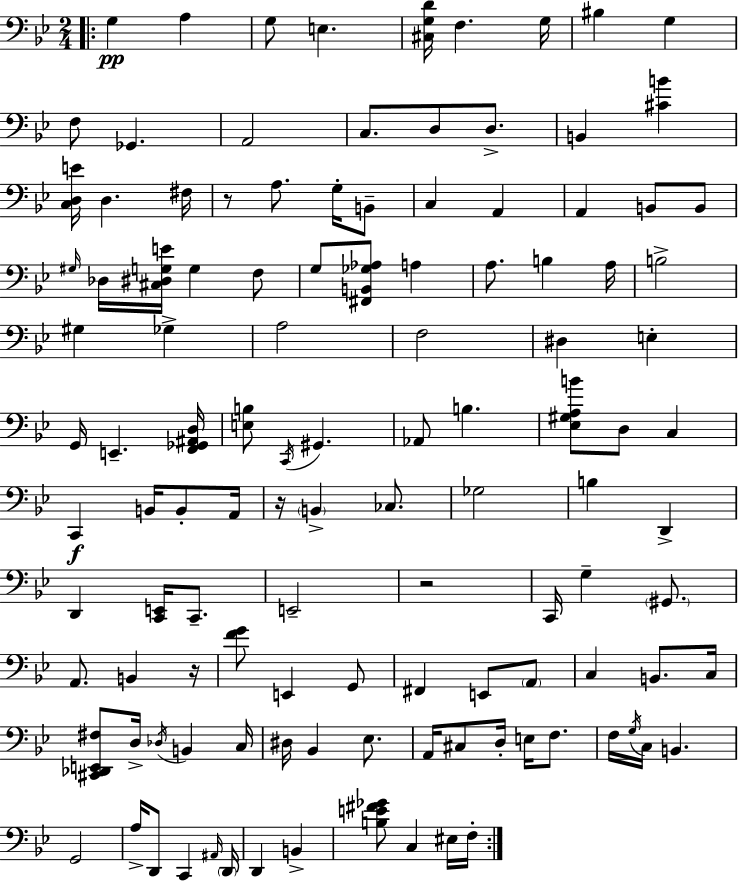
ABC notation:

X:1
T:
M:2/4
L:1/8
K:Gm clef=bass
|: !pp!G,2 A,2 | G, =E,3 | [^C,G,D]/2 F,3 G,/2 | ^B,2 G,2 |
F, _G,,3 | A,,4 | C,3/2 D, !accent!D,3/2 | =B,,2 [^C=B]2 |
[C,D,=E]/2 D,3 ^F,/2 | z A,3/2 .G,/2 !tenuto!=B,, | C,2 A,,2 | A,,2 =B,, =B,, |
{^G,/2} _D,/2 [^C,^D,=G,=E]/2 =G,2 F, | G, [^F,,=B,,_G,_A,] =A,2 | A,3/2 =B,2 A,/2 | !accent!=B,4 |
^G,2 !accent!_G,2 | A,4 | F,4 | ^D,2 .=E,2 |
G,,/2 !tenuto!=E,,3 [F,,_G,,^A,,D,]/2 | [=E,=B,] {/C,,/2} ^G,,3 | _A,, =B,3 | [E,^G,A,=B] D, C,2 |
!f!C,,2 =B,,/2 .=B,, A,,/2 | z/2 !accent!=B,,2 _C,3/2 | _G,4 | =B,2 !accent!D,,2 |
D,,2 [C,,=E,,]/2 !tenuto!C,,3/2 | !tenuto!=E,,4 | z4 | C,,/2 !tenuto!G,2 ^G,,3/2 |
A,,3/2 =B,,2 z/2 | [FG] =E,,2 G,, | ^F,,2 =E,, A,, | C,2 =B,,3/2 C,/2 |
[^C,,_D,,=E,,^F,] !accent!=D,/2 {/_D,/2} =B,,2 =C,/2 | ^D,/2 B,,2 E,3/2 | A,,/2 ^C, .D,/2 =E,/2 F,3/2 | F,/2 {/G,/2} C,/2 =B,,3 |
G,,4 | !accent!A,/2 D,, C,,2 {^A,,/2} D,,/2 | D,,2 !accent!=B,,2 | [=B,=E^F_G] C,2 ^E,/2 .=F,/2 :|